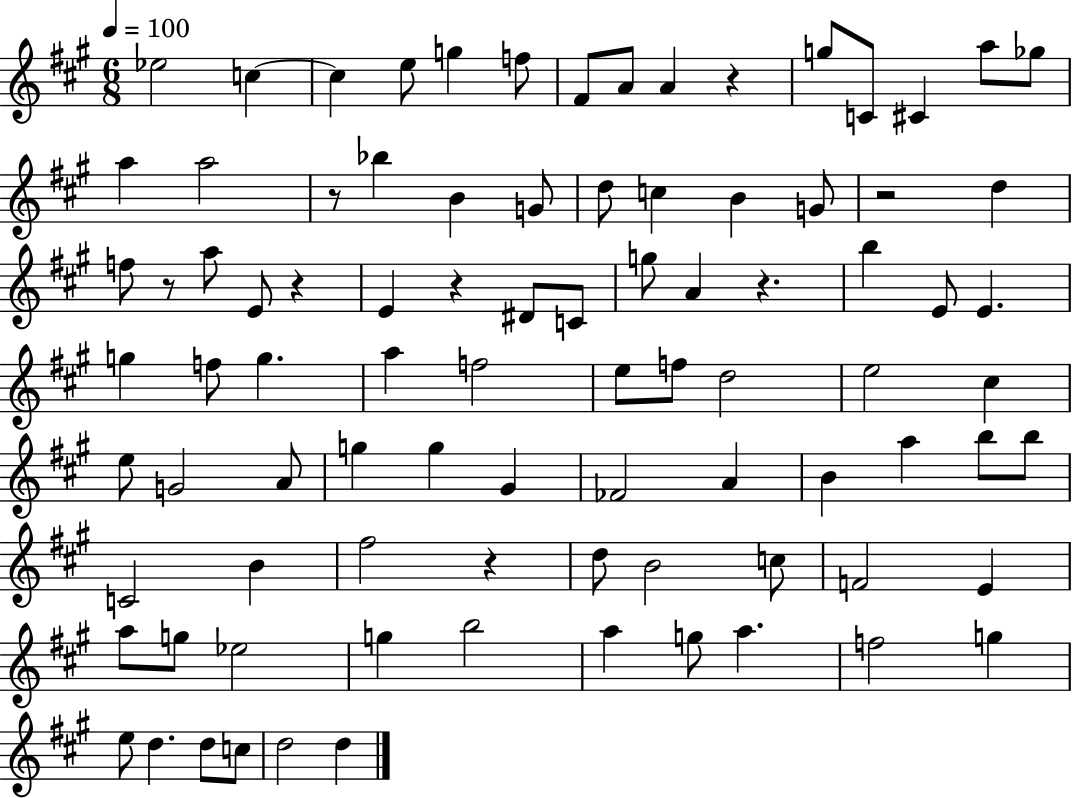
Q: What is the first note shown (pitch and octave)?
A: Eb5